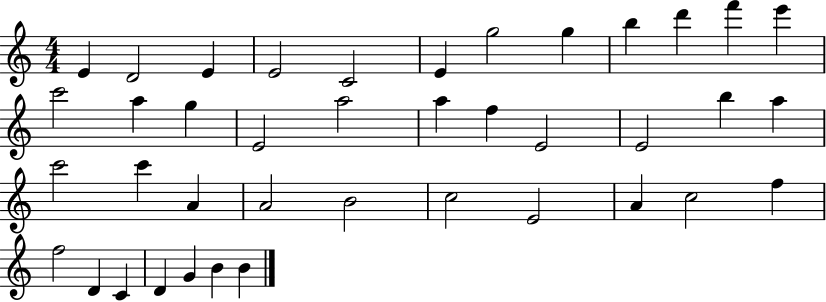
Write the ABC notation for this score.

X:1
T:
M:4/4
L:1/8
K:C
E2 D4 E2 | E4 C4 | E2 g4 g2 | b2 d'2 f'2 e'2 |
c'4 a2 g2 | E4 a4 | a2 f2 E4 | E4 b2 a2 |
c'4 c'2 A2 | A4 B4 | c4 E4 | A2 c4 f2 |
f4 D2 C2 | D2 G2 B2 B2 |]